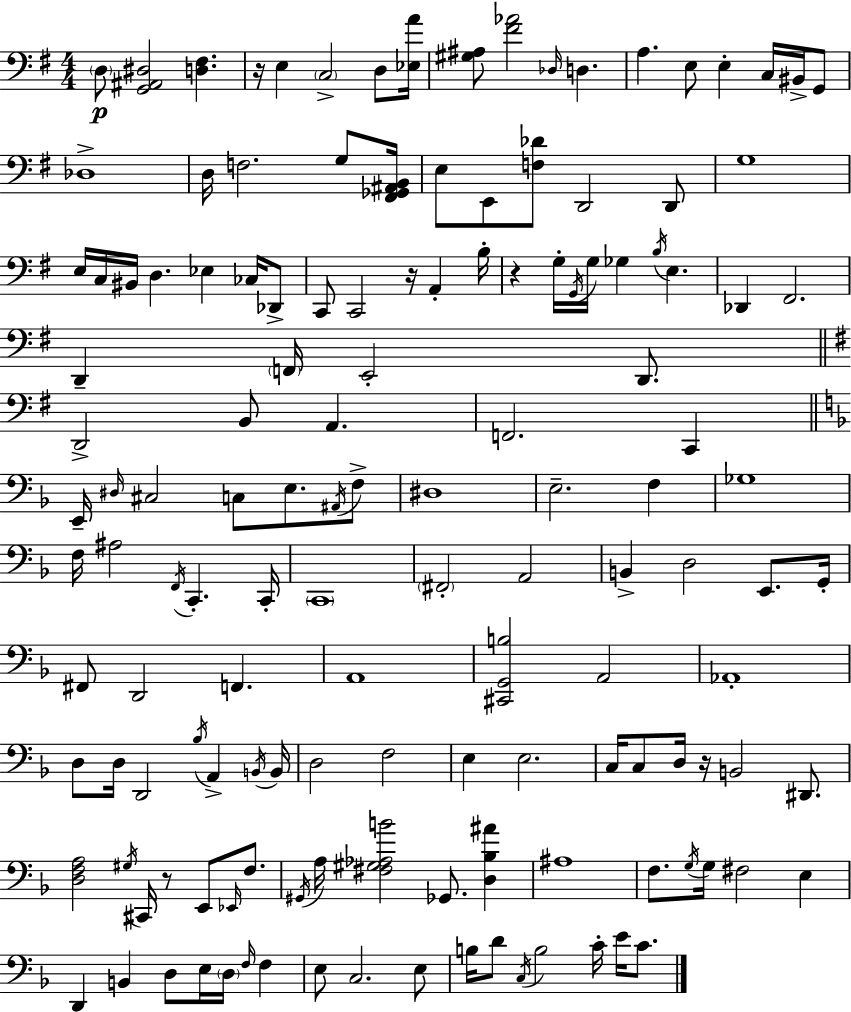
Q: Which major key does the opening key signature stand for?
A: G major